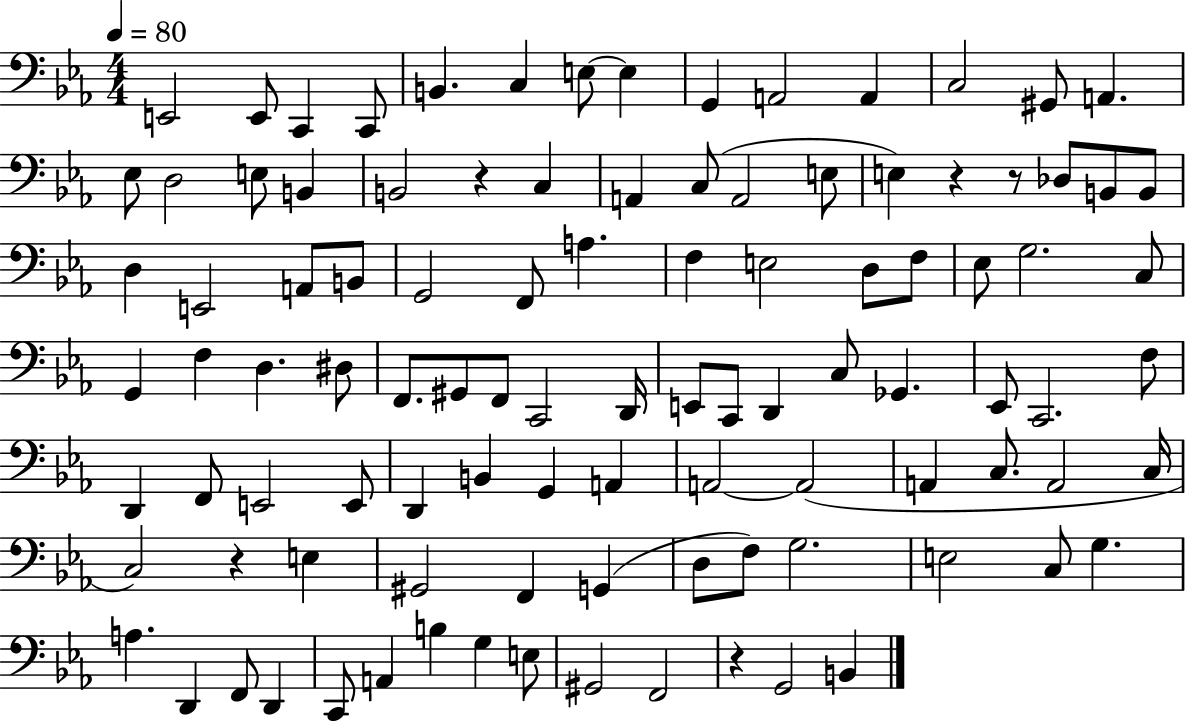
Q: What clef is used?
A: bass